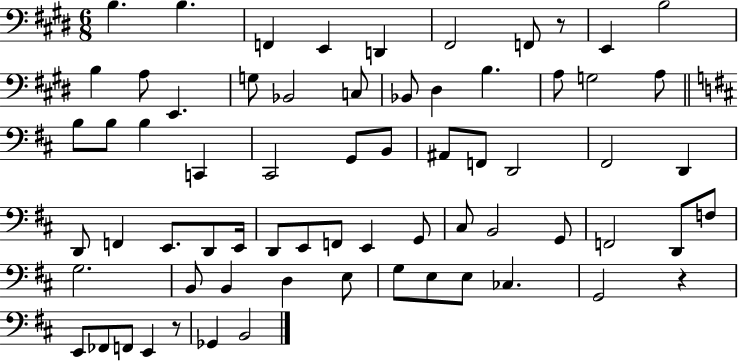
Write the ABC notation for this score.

X:1
T:
M:6/8
L:1/8
K:E clef=bass
B,3 B,3 | =F,,2 E,,2 =D,,2 | F,,4 =F,, z | E,,2 B,4 |
B,2 A, E,,3 | =G, _B,,4 =C, | _B,, D,2 =B,3 | A, =G,4 A, ||
K:D clef=bass
B, B, B,2 =C,,2 | C,,4 G,, B,, | ^A,, =F,, D,,4 | F,,4 D,,2 |
D,, =F,,2 E,,3/2 D,, E,,/2 | D,, E,, =F,, E,,2 G,, | C, B,,4 G,, | =F,,4 D,, =F, |
G,6 | B,, B,,2 D,2 E, | G, E, E, _C,3 | G,,4 z2 |
E,, _F,, =F,, E,,2 z | _G,,2 B,,4 |]